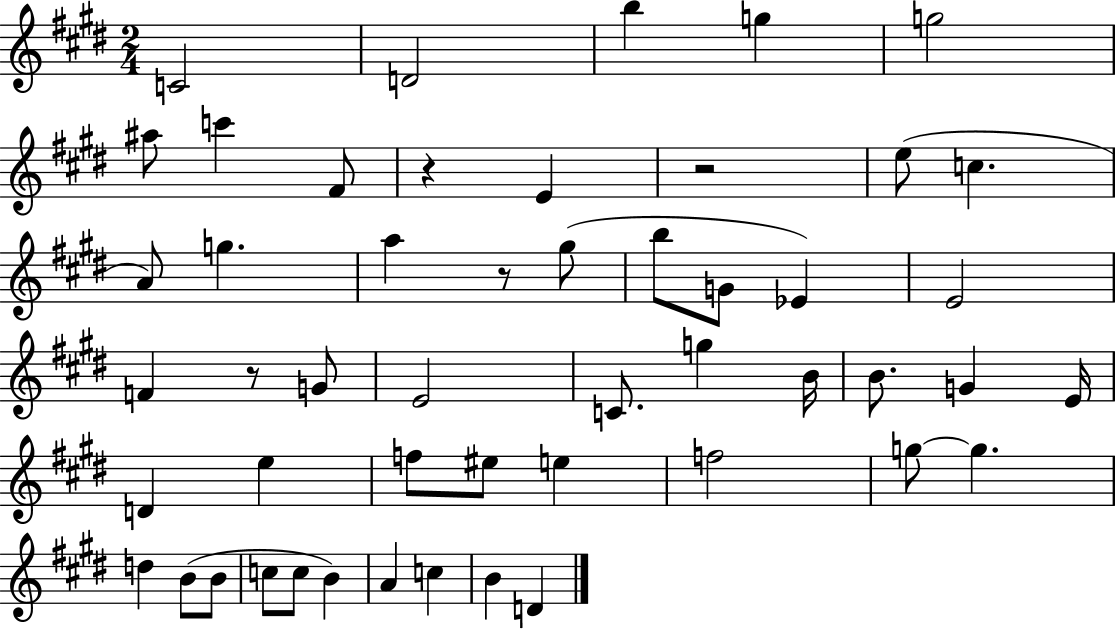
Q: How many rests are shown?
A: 4